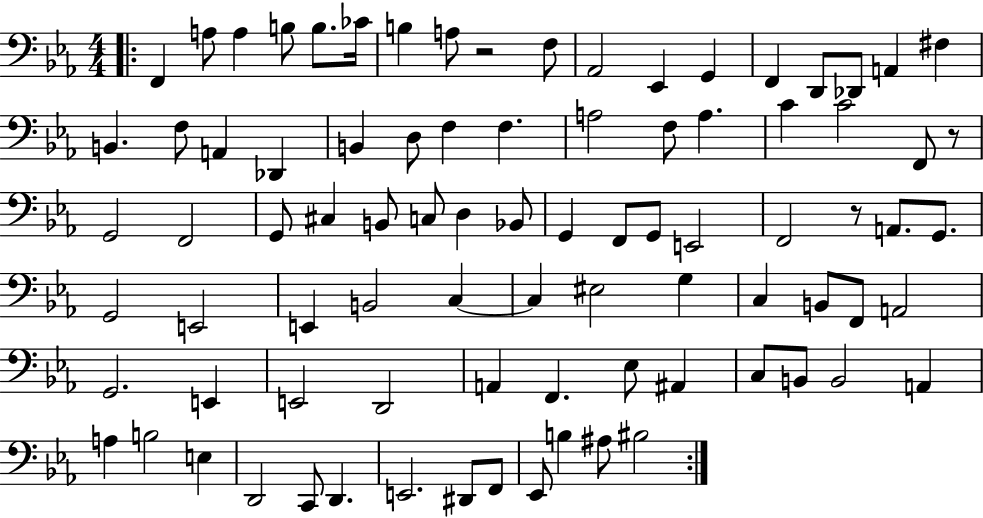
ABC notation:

X:1
T:
M:4/4
L:1/8
K:Eb clef=bass
|: F,,2 =A, =A,2 =B, =B,3/2 _C/2 | =B,2 =A, z4 F, | A,,4 E,,2 G,,2 | F,,2 D,, _D,, =A,,2 ^F,2 |
=B,,3 F, =A,,2 _D,,2 | =B,,2 D, F,2 F,3 | =A,4 F, =A,3 | C2 C4 F,, z |
G,,4 F,,4 | G,, ^C,2 =B,, =C, D,2 _B,, | G,,2 F,, G,, =E,,4 | F,,4 z =A,,3/2 G,,3/2 |
G,,4 =E,,4 | =E,,2 =B,,4 C,2- | C,2 ^E,4 G,2 | C,2 =B,, F,, =A,,4 |
G,,6 =E,,2 | =E,,4 D,,4 | =A,,2 F,,3 E, ^A,,2 | C, =B,, =B,,4 =A,,2 |
=A,2 =B,4 =E,2 | D,,4 C,, D,,3 | =E,,6 ^D,, F,, | E,, =B,2 ^A, ^B,4 :|